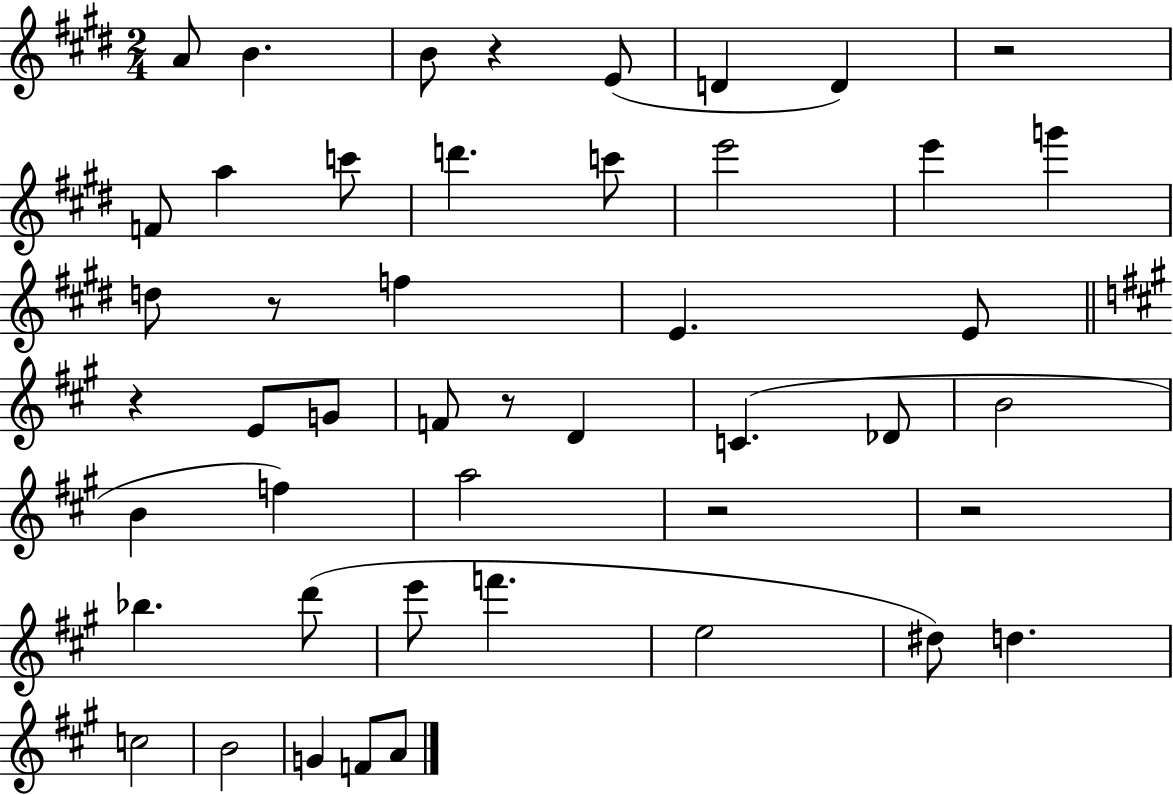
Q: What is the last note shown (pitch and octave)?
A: A4